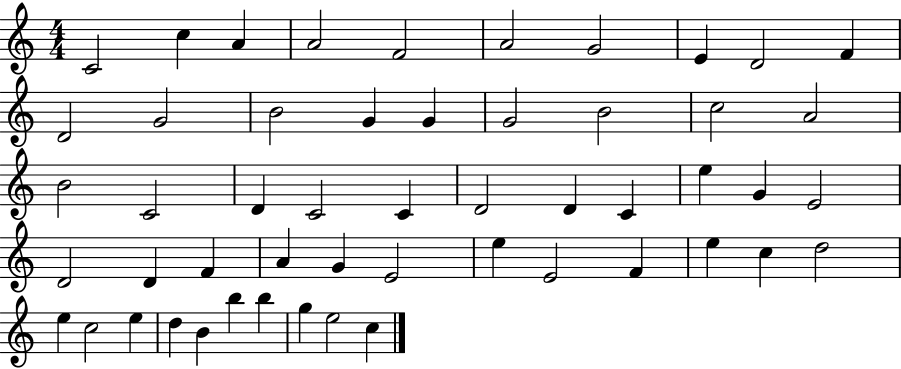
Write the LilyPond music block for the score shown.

{
  \clef treble
  \numericTimeSignature
  \time 4/4
  \key c \major
  c'2 c''4 a'4 | a'2 f'2 | a'2 g'2 | e'4 d'2 f'4 | \break d'2 g'2 | b'2 g'4 g'4 | g'2 b'2 | c''2 a'2 | \break b'2 c'2 | d'4 c'2 c'4 | d'2 d'4 c'4 | e''4 g'4 e'2 | \break d'2 d'4 f'4 | a'4 g'4 e'2 | e''4 e'2 f'4 | e''4 c''4 d''2 | \break e''4 c''2 e''4 | d''4 b'4 b''4 b''4 | g''4 e''2 c''4 | \bar "|."
}